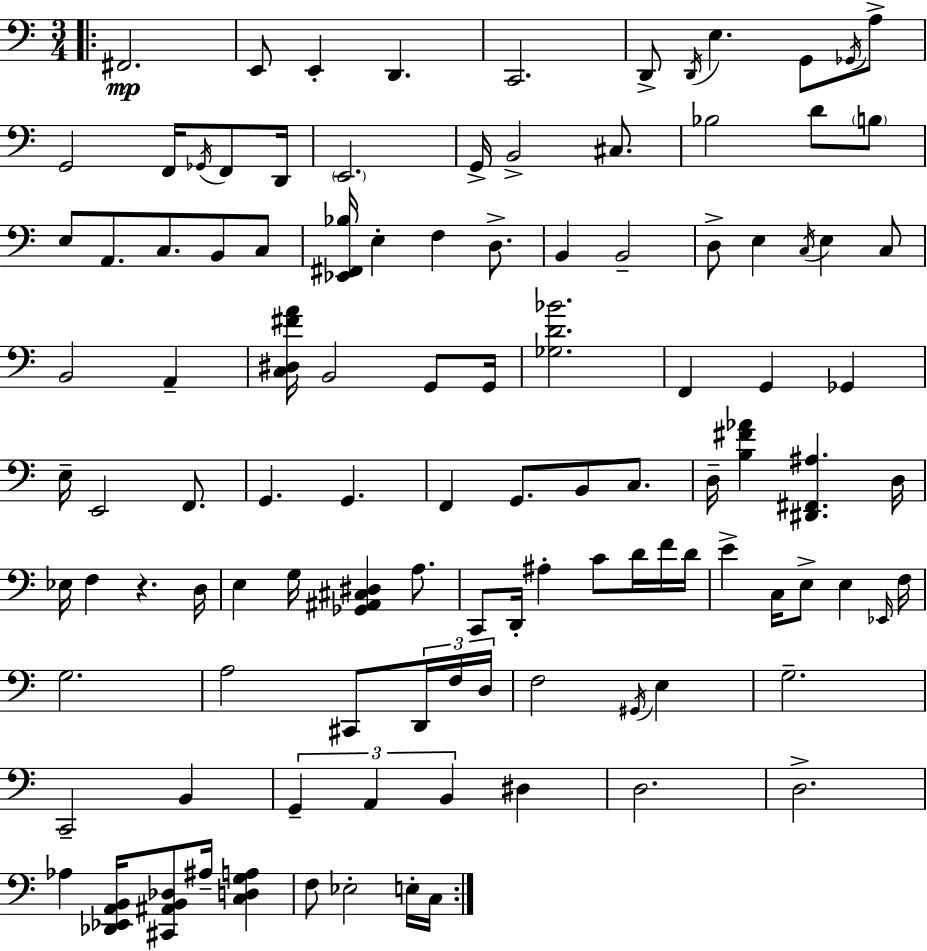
F#2/h. E2/e E2/q D2/q. C2/h. D2/e {D2/s} E3/q. G2/e {Gb2/s} A3/e G2/h F2/s {Gb2/s} F2/e D2/s E2/h. G2/s B2/h C#3/e. Bb3/h D4/e B3/e E3/e A2/e. C3/e. B2/e C3/e [Eb2,F#2,Bb3]/s E3/q F3/q D3/e. B2/q B2/h D3/e E3/q {C3/s} E3/q C3/e B2/h A2/q [C3,D#3,F#4,A4]/s B2/h G2/e G2/s [Gb3,D4,Bb4]/h. F2/q G2/q Gb2/q E3/s E2/h F2/e. G2/q. G2/q. F2/q G2/e. B2/e C3/e. D3/s [B3,F#4,Ab4]/q [D#2,F#2,A#3]/q. D3/s Eb3/s F3/q R/q. D3/s E3/q G3/s [Gb2,A#2,C#3,D#3]/q A3/e. C2/e D2/s A#3/q C4/e D4/s F4/s D4/s E4/q C3/s E3/e E3/q {Eb2/s} F3/s G3/h. A3/h C#2/e 3(D2/s F3/s D3/s) F3/h {G#2/s} E3/q G3/h. C2/h B2/q 3(G2/q A2/q B2/q) D#3/q D3/h. D3/h. Ab3/q [Db2,Eb2,A2,B2]/s [C#2,A#2,B2,Db3]/e A#3/s [C3,D3,G3,A3]/q F3/e Eb3/h E3/s C3/s